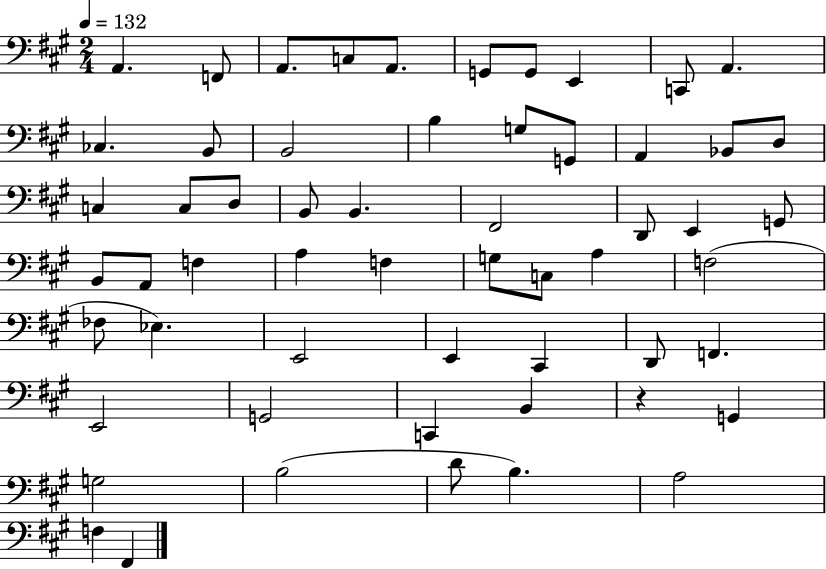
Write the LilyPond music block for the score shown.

{
  \clef bass
  \numericTimeSignature
  \time 2/4
  \key a \major
  \tempo 4 = 132
  a,4. f,8 | a,8. c8 a,8. | g,8 g,8 e,4 | c,8 a,4. | \break ces4. b,8 | b,2 | b4 g8 g,8 | a,4 bes,8 d8 | \break c4 c8 d8 | b,8 b,4. | fis,2 | d,8 e,4 g,8 | \break b,8 a,8 f4 | a4 f4 | g8 c8 a4 | f2( | \break fes8 ees4.) | e,2 | e,4 cis,4 | d,8 f,4. | \break e,2 | g,2 | c,4 b,4 | r4 g,4 | \break g2 | b2( | d'8 b4.) | a2 | \break f4 fis,4 | \bar "|."
}